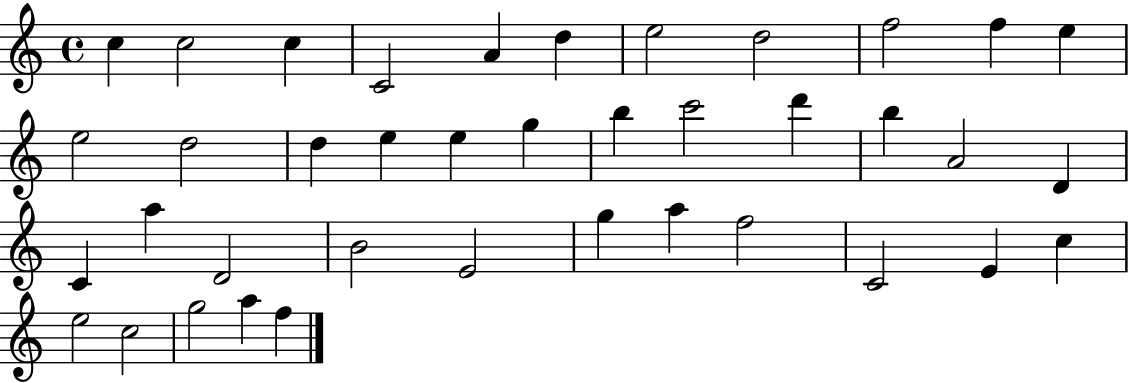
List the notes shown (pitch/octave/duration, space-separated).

C5/q C5/h C5/q C4/h A4/q D5/q E5/h D5/h F5/h F5/q E5/q E5/h D5/h D5/q E5/q E5/q G5/q B5/q C6/h D6/q B5/q A4/h D4/q C4/q A5/q D4/h B4/h E4/h G5/q A5/q F5/h C4/h E4/q C5/q E5/h C5/h G5/h A5/q F5/q